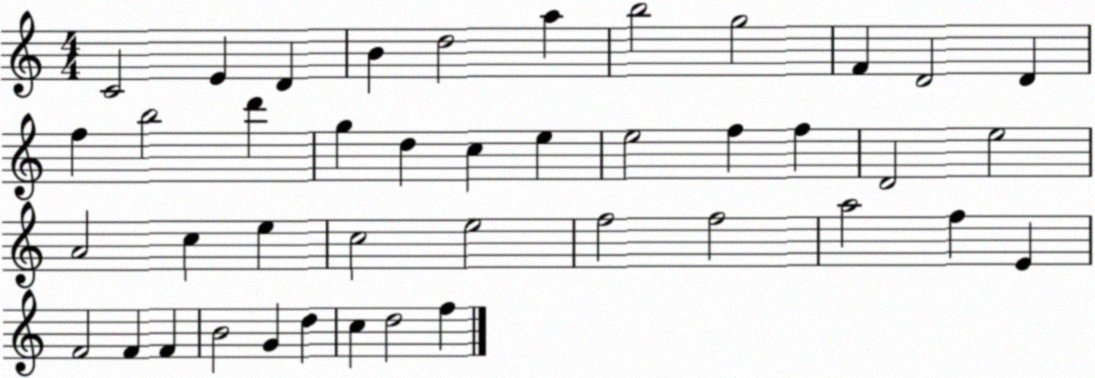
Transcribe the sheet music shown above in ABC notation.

X:1
T:
M:4/4
L:1/8
K:C
C4 E2 D2 | B2 d4 a2 | b4 g4 | F2 D4 D2 |
f2 b4 d'2 | g2 d2 c2 e2 | e4 f2 f2 | D4 e4 |
A4 c2 e2 | c4 e4 | f4 f4 | a4 f2 E2 |
F4 F2 F2 | B4 G2 d2 | c2 d4 f2 |]